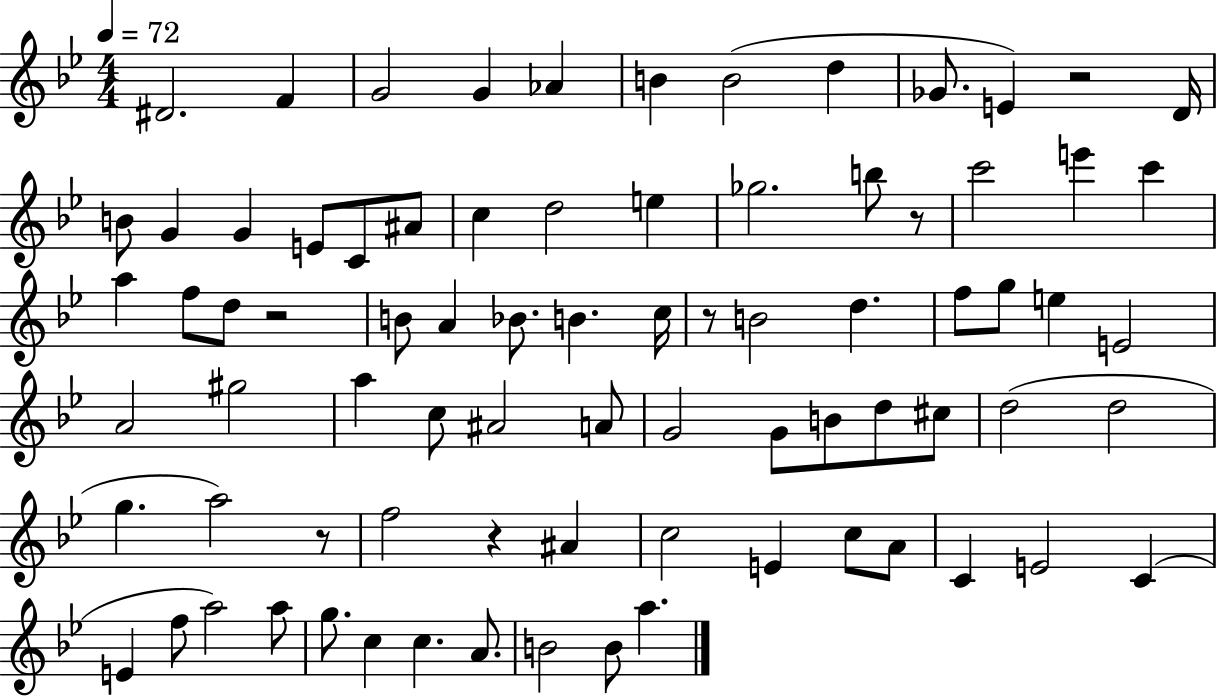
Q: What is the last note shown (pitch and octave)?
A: A5